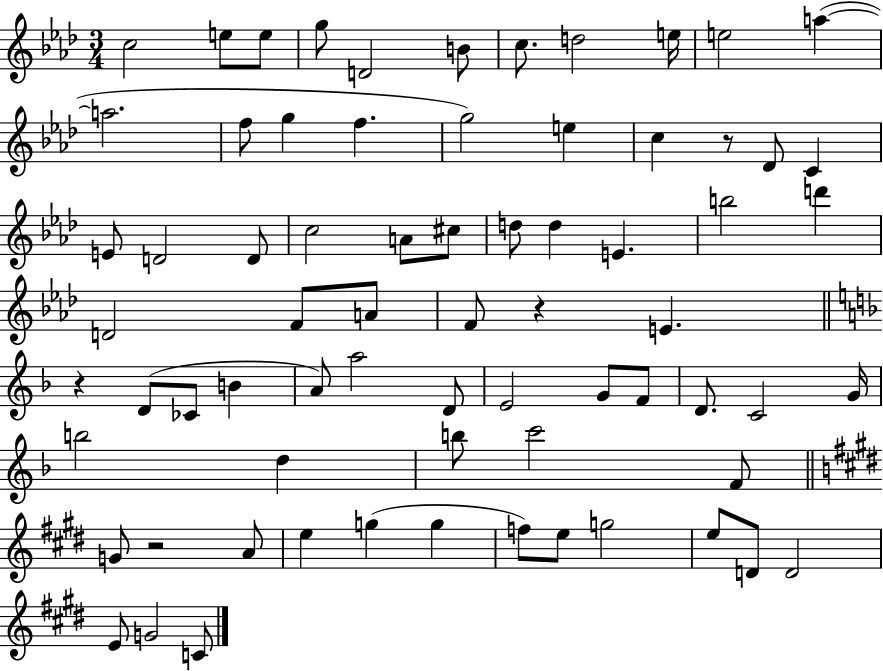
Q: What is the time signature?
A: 3/4